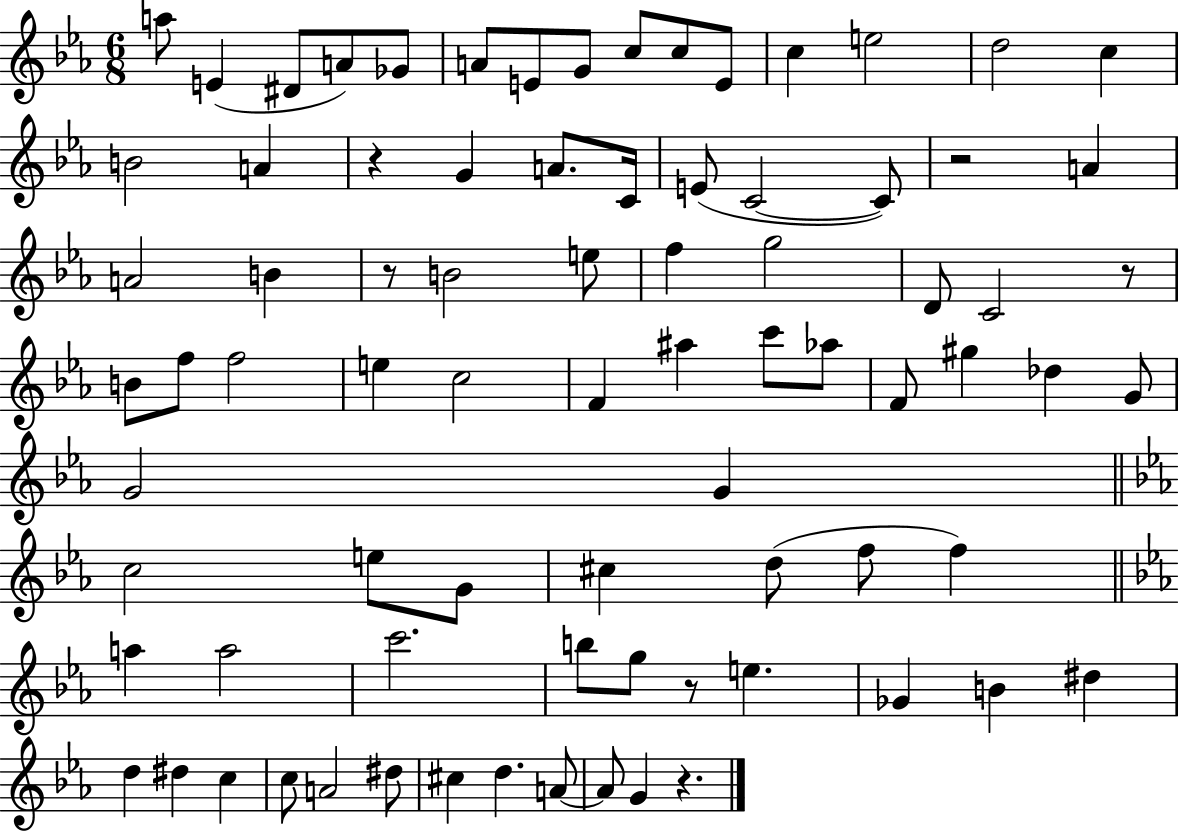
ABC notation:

X:1
T:
M:6/8
L:1/8
K:Eb
=a (=E2 ^D =A) _G | =A =E G c c =E | c2 =e4 | d4 c2 |
=B4 =A2 | z2 G2 =A3/2 C/2 | (=E C4- C) | z4 =A2 |
=A4 =B2 | z =B4 =e | f2 g4 | D C4 z |
=B f f4 | =e2 c4 | F2 ^a2 c' _a | F ^g2 _d2 =G |
G4 G2 ||
K:Cm
c4 =e G | ^c2 (d f f2) ||
K:Eb
=a2 =a4 | c'6 | =b g z =e3 | _G2 =B2 ^d2 |
d2 ^d2 c2 | c =A4 ^d | ^c2 d3 =A- | =A G2 z3 |]